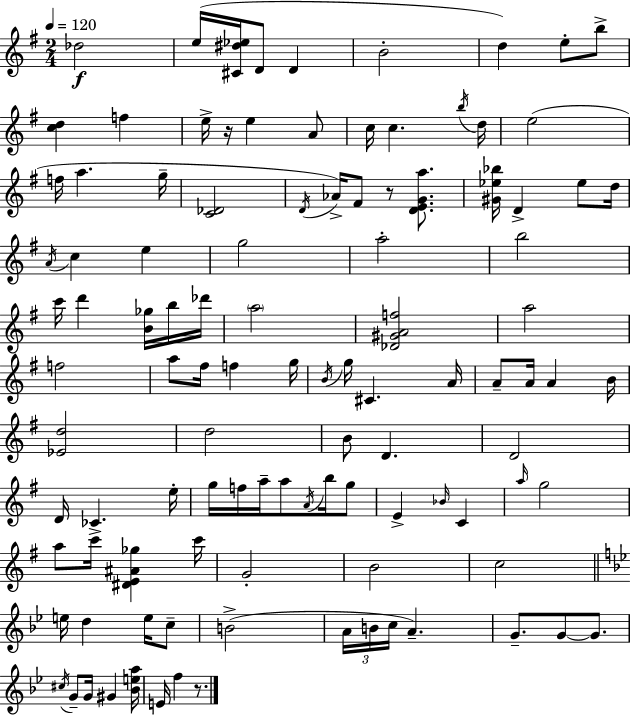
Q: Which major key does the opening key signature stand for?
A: G major